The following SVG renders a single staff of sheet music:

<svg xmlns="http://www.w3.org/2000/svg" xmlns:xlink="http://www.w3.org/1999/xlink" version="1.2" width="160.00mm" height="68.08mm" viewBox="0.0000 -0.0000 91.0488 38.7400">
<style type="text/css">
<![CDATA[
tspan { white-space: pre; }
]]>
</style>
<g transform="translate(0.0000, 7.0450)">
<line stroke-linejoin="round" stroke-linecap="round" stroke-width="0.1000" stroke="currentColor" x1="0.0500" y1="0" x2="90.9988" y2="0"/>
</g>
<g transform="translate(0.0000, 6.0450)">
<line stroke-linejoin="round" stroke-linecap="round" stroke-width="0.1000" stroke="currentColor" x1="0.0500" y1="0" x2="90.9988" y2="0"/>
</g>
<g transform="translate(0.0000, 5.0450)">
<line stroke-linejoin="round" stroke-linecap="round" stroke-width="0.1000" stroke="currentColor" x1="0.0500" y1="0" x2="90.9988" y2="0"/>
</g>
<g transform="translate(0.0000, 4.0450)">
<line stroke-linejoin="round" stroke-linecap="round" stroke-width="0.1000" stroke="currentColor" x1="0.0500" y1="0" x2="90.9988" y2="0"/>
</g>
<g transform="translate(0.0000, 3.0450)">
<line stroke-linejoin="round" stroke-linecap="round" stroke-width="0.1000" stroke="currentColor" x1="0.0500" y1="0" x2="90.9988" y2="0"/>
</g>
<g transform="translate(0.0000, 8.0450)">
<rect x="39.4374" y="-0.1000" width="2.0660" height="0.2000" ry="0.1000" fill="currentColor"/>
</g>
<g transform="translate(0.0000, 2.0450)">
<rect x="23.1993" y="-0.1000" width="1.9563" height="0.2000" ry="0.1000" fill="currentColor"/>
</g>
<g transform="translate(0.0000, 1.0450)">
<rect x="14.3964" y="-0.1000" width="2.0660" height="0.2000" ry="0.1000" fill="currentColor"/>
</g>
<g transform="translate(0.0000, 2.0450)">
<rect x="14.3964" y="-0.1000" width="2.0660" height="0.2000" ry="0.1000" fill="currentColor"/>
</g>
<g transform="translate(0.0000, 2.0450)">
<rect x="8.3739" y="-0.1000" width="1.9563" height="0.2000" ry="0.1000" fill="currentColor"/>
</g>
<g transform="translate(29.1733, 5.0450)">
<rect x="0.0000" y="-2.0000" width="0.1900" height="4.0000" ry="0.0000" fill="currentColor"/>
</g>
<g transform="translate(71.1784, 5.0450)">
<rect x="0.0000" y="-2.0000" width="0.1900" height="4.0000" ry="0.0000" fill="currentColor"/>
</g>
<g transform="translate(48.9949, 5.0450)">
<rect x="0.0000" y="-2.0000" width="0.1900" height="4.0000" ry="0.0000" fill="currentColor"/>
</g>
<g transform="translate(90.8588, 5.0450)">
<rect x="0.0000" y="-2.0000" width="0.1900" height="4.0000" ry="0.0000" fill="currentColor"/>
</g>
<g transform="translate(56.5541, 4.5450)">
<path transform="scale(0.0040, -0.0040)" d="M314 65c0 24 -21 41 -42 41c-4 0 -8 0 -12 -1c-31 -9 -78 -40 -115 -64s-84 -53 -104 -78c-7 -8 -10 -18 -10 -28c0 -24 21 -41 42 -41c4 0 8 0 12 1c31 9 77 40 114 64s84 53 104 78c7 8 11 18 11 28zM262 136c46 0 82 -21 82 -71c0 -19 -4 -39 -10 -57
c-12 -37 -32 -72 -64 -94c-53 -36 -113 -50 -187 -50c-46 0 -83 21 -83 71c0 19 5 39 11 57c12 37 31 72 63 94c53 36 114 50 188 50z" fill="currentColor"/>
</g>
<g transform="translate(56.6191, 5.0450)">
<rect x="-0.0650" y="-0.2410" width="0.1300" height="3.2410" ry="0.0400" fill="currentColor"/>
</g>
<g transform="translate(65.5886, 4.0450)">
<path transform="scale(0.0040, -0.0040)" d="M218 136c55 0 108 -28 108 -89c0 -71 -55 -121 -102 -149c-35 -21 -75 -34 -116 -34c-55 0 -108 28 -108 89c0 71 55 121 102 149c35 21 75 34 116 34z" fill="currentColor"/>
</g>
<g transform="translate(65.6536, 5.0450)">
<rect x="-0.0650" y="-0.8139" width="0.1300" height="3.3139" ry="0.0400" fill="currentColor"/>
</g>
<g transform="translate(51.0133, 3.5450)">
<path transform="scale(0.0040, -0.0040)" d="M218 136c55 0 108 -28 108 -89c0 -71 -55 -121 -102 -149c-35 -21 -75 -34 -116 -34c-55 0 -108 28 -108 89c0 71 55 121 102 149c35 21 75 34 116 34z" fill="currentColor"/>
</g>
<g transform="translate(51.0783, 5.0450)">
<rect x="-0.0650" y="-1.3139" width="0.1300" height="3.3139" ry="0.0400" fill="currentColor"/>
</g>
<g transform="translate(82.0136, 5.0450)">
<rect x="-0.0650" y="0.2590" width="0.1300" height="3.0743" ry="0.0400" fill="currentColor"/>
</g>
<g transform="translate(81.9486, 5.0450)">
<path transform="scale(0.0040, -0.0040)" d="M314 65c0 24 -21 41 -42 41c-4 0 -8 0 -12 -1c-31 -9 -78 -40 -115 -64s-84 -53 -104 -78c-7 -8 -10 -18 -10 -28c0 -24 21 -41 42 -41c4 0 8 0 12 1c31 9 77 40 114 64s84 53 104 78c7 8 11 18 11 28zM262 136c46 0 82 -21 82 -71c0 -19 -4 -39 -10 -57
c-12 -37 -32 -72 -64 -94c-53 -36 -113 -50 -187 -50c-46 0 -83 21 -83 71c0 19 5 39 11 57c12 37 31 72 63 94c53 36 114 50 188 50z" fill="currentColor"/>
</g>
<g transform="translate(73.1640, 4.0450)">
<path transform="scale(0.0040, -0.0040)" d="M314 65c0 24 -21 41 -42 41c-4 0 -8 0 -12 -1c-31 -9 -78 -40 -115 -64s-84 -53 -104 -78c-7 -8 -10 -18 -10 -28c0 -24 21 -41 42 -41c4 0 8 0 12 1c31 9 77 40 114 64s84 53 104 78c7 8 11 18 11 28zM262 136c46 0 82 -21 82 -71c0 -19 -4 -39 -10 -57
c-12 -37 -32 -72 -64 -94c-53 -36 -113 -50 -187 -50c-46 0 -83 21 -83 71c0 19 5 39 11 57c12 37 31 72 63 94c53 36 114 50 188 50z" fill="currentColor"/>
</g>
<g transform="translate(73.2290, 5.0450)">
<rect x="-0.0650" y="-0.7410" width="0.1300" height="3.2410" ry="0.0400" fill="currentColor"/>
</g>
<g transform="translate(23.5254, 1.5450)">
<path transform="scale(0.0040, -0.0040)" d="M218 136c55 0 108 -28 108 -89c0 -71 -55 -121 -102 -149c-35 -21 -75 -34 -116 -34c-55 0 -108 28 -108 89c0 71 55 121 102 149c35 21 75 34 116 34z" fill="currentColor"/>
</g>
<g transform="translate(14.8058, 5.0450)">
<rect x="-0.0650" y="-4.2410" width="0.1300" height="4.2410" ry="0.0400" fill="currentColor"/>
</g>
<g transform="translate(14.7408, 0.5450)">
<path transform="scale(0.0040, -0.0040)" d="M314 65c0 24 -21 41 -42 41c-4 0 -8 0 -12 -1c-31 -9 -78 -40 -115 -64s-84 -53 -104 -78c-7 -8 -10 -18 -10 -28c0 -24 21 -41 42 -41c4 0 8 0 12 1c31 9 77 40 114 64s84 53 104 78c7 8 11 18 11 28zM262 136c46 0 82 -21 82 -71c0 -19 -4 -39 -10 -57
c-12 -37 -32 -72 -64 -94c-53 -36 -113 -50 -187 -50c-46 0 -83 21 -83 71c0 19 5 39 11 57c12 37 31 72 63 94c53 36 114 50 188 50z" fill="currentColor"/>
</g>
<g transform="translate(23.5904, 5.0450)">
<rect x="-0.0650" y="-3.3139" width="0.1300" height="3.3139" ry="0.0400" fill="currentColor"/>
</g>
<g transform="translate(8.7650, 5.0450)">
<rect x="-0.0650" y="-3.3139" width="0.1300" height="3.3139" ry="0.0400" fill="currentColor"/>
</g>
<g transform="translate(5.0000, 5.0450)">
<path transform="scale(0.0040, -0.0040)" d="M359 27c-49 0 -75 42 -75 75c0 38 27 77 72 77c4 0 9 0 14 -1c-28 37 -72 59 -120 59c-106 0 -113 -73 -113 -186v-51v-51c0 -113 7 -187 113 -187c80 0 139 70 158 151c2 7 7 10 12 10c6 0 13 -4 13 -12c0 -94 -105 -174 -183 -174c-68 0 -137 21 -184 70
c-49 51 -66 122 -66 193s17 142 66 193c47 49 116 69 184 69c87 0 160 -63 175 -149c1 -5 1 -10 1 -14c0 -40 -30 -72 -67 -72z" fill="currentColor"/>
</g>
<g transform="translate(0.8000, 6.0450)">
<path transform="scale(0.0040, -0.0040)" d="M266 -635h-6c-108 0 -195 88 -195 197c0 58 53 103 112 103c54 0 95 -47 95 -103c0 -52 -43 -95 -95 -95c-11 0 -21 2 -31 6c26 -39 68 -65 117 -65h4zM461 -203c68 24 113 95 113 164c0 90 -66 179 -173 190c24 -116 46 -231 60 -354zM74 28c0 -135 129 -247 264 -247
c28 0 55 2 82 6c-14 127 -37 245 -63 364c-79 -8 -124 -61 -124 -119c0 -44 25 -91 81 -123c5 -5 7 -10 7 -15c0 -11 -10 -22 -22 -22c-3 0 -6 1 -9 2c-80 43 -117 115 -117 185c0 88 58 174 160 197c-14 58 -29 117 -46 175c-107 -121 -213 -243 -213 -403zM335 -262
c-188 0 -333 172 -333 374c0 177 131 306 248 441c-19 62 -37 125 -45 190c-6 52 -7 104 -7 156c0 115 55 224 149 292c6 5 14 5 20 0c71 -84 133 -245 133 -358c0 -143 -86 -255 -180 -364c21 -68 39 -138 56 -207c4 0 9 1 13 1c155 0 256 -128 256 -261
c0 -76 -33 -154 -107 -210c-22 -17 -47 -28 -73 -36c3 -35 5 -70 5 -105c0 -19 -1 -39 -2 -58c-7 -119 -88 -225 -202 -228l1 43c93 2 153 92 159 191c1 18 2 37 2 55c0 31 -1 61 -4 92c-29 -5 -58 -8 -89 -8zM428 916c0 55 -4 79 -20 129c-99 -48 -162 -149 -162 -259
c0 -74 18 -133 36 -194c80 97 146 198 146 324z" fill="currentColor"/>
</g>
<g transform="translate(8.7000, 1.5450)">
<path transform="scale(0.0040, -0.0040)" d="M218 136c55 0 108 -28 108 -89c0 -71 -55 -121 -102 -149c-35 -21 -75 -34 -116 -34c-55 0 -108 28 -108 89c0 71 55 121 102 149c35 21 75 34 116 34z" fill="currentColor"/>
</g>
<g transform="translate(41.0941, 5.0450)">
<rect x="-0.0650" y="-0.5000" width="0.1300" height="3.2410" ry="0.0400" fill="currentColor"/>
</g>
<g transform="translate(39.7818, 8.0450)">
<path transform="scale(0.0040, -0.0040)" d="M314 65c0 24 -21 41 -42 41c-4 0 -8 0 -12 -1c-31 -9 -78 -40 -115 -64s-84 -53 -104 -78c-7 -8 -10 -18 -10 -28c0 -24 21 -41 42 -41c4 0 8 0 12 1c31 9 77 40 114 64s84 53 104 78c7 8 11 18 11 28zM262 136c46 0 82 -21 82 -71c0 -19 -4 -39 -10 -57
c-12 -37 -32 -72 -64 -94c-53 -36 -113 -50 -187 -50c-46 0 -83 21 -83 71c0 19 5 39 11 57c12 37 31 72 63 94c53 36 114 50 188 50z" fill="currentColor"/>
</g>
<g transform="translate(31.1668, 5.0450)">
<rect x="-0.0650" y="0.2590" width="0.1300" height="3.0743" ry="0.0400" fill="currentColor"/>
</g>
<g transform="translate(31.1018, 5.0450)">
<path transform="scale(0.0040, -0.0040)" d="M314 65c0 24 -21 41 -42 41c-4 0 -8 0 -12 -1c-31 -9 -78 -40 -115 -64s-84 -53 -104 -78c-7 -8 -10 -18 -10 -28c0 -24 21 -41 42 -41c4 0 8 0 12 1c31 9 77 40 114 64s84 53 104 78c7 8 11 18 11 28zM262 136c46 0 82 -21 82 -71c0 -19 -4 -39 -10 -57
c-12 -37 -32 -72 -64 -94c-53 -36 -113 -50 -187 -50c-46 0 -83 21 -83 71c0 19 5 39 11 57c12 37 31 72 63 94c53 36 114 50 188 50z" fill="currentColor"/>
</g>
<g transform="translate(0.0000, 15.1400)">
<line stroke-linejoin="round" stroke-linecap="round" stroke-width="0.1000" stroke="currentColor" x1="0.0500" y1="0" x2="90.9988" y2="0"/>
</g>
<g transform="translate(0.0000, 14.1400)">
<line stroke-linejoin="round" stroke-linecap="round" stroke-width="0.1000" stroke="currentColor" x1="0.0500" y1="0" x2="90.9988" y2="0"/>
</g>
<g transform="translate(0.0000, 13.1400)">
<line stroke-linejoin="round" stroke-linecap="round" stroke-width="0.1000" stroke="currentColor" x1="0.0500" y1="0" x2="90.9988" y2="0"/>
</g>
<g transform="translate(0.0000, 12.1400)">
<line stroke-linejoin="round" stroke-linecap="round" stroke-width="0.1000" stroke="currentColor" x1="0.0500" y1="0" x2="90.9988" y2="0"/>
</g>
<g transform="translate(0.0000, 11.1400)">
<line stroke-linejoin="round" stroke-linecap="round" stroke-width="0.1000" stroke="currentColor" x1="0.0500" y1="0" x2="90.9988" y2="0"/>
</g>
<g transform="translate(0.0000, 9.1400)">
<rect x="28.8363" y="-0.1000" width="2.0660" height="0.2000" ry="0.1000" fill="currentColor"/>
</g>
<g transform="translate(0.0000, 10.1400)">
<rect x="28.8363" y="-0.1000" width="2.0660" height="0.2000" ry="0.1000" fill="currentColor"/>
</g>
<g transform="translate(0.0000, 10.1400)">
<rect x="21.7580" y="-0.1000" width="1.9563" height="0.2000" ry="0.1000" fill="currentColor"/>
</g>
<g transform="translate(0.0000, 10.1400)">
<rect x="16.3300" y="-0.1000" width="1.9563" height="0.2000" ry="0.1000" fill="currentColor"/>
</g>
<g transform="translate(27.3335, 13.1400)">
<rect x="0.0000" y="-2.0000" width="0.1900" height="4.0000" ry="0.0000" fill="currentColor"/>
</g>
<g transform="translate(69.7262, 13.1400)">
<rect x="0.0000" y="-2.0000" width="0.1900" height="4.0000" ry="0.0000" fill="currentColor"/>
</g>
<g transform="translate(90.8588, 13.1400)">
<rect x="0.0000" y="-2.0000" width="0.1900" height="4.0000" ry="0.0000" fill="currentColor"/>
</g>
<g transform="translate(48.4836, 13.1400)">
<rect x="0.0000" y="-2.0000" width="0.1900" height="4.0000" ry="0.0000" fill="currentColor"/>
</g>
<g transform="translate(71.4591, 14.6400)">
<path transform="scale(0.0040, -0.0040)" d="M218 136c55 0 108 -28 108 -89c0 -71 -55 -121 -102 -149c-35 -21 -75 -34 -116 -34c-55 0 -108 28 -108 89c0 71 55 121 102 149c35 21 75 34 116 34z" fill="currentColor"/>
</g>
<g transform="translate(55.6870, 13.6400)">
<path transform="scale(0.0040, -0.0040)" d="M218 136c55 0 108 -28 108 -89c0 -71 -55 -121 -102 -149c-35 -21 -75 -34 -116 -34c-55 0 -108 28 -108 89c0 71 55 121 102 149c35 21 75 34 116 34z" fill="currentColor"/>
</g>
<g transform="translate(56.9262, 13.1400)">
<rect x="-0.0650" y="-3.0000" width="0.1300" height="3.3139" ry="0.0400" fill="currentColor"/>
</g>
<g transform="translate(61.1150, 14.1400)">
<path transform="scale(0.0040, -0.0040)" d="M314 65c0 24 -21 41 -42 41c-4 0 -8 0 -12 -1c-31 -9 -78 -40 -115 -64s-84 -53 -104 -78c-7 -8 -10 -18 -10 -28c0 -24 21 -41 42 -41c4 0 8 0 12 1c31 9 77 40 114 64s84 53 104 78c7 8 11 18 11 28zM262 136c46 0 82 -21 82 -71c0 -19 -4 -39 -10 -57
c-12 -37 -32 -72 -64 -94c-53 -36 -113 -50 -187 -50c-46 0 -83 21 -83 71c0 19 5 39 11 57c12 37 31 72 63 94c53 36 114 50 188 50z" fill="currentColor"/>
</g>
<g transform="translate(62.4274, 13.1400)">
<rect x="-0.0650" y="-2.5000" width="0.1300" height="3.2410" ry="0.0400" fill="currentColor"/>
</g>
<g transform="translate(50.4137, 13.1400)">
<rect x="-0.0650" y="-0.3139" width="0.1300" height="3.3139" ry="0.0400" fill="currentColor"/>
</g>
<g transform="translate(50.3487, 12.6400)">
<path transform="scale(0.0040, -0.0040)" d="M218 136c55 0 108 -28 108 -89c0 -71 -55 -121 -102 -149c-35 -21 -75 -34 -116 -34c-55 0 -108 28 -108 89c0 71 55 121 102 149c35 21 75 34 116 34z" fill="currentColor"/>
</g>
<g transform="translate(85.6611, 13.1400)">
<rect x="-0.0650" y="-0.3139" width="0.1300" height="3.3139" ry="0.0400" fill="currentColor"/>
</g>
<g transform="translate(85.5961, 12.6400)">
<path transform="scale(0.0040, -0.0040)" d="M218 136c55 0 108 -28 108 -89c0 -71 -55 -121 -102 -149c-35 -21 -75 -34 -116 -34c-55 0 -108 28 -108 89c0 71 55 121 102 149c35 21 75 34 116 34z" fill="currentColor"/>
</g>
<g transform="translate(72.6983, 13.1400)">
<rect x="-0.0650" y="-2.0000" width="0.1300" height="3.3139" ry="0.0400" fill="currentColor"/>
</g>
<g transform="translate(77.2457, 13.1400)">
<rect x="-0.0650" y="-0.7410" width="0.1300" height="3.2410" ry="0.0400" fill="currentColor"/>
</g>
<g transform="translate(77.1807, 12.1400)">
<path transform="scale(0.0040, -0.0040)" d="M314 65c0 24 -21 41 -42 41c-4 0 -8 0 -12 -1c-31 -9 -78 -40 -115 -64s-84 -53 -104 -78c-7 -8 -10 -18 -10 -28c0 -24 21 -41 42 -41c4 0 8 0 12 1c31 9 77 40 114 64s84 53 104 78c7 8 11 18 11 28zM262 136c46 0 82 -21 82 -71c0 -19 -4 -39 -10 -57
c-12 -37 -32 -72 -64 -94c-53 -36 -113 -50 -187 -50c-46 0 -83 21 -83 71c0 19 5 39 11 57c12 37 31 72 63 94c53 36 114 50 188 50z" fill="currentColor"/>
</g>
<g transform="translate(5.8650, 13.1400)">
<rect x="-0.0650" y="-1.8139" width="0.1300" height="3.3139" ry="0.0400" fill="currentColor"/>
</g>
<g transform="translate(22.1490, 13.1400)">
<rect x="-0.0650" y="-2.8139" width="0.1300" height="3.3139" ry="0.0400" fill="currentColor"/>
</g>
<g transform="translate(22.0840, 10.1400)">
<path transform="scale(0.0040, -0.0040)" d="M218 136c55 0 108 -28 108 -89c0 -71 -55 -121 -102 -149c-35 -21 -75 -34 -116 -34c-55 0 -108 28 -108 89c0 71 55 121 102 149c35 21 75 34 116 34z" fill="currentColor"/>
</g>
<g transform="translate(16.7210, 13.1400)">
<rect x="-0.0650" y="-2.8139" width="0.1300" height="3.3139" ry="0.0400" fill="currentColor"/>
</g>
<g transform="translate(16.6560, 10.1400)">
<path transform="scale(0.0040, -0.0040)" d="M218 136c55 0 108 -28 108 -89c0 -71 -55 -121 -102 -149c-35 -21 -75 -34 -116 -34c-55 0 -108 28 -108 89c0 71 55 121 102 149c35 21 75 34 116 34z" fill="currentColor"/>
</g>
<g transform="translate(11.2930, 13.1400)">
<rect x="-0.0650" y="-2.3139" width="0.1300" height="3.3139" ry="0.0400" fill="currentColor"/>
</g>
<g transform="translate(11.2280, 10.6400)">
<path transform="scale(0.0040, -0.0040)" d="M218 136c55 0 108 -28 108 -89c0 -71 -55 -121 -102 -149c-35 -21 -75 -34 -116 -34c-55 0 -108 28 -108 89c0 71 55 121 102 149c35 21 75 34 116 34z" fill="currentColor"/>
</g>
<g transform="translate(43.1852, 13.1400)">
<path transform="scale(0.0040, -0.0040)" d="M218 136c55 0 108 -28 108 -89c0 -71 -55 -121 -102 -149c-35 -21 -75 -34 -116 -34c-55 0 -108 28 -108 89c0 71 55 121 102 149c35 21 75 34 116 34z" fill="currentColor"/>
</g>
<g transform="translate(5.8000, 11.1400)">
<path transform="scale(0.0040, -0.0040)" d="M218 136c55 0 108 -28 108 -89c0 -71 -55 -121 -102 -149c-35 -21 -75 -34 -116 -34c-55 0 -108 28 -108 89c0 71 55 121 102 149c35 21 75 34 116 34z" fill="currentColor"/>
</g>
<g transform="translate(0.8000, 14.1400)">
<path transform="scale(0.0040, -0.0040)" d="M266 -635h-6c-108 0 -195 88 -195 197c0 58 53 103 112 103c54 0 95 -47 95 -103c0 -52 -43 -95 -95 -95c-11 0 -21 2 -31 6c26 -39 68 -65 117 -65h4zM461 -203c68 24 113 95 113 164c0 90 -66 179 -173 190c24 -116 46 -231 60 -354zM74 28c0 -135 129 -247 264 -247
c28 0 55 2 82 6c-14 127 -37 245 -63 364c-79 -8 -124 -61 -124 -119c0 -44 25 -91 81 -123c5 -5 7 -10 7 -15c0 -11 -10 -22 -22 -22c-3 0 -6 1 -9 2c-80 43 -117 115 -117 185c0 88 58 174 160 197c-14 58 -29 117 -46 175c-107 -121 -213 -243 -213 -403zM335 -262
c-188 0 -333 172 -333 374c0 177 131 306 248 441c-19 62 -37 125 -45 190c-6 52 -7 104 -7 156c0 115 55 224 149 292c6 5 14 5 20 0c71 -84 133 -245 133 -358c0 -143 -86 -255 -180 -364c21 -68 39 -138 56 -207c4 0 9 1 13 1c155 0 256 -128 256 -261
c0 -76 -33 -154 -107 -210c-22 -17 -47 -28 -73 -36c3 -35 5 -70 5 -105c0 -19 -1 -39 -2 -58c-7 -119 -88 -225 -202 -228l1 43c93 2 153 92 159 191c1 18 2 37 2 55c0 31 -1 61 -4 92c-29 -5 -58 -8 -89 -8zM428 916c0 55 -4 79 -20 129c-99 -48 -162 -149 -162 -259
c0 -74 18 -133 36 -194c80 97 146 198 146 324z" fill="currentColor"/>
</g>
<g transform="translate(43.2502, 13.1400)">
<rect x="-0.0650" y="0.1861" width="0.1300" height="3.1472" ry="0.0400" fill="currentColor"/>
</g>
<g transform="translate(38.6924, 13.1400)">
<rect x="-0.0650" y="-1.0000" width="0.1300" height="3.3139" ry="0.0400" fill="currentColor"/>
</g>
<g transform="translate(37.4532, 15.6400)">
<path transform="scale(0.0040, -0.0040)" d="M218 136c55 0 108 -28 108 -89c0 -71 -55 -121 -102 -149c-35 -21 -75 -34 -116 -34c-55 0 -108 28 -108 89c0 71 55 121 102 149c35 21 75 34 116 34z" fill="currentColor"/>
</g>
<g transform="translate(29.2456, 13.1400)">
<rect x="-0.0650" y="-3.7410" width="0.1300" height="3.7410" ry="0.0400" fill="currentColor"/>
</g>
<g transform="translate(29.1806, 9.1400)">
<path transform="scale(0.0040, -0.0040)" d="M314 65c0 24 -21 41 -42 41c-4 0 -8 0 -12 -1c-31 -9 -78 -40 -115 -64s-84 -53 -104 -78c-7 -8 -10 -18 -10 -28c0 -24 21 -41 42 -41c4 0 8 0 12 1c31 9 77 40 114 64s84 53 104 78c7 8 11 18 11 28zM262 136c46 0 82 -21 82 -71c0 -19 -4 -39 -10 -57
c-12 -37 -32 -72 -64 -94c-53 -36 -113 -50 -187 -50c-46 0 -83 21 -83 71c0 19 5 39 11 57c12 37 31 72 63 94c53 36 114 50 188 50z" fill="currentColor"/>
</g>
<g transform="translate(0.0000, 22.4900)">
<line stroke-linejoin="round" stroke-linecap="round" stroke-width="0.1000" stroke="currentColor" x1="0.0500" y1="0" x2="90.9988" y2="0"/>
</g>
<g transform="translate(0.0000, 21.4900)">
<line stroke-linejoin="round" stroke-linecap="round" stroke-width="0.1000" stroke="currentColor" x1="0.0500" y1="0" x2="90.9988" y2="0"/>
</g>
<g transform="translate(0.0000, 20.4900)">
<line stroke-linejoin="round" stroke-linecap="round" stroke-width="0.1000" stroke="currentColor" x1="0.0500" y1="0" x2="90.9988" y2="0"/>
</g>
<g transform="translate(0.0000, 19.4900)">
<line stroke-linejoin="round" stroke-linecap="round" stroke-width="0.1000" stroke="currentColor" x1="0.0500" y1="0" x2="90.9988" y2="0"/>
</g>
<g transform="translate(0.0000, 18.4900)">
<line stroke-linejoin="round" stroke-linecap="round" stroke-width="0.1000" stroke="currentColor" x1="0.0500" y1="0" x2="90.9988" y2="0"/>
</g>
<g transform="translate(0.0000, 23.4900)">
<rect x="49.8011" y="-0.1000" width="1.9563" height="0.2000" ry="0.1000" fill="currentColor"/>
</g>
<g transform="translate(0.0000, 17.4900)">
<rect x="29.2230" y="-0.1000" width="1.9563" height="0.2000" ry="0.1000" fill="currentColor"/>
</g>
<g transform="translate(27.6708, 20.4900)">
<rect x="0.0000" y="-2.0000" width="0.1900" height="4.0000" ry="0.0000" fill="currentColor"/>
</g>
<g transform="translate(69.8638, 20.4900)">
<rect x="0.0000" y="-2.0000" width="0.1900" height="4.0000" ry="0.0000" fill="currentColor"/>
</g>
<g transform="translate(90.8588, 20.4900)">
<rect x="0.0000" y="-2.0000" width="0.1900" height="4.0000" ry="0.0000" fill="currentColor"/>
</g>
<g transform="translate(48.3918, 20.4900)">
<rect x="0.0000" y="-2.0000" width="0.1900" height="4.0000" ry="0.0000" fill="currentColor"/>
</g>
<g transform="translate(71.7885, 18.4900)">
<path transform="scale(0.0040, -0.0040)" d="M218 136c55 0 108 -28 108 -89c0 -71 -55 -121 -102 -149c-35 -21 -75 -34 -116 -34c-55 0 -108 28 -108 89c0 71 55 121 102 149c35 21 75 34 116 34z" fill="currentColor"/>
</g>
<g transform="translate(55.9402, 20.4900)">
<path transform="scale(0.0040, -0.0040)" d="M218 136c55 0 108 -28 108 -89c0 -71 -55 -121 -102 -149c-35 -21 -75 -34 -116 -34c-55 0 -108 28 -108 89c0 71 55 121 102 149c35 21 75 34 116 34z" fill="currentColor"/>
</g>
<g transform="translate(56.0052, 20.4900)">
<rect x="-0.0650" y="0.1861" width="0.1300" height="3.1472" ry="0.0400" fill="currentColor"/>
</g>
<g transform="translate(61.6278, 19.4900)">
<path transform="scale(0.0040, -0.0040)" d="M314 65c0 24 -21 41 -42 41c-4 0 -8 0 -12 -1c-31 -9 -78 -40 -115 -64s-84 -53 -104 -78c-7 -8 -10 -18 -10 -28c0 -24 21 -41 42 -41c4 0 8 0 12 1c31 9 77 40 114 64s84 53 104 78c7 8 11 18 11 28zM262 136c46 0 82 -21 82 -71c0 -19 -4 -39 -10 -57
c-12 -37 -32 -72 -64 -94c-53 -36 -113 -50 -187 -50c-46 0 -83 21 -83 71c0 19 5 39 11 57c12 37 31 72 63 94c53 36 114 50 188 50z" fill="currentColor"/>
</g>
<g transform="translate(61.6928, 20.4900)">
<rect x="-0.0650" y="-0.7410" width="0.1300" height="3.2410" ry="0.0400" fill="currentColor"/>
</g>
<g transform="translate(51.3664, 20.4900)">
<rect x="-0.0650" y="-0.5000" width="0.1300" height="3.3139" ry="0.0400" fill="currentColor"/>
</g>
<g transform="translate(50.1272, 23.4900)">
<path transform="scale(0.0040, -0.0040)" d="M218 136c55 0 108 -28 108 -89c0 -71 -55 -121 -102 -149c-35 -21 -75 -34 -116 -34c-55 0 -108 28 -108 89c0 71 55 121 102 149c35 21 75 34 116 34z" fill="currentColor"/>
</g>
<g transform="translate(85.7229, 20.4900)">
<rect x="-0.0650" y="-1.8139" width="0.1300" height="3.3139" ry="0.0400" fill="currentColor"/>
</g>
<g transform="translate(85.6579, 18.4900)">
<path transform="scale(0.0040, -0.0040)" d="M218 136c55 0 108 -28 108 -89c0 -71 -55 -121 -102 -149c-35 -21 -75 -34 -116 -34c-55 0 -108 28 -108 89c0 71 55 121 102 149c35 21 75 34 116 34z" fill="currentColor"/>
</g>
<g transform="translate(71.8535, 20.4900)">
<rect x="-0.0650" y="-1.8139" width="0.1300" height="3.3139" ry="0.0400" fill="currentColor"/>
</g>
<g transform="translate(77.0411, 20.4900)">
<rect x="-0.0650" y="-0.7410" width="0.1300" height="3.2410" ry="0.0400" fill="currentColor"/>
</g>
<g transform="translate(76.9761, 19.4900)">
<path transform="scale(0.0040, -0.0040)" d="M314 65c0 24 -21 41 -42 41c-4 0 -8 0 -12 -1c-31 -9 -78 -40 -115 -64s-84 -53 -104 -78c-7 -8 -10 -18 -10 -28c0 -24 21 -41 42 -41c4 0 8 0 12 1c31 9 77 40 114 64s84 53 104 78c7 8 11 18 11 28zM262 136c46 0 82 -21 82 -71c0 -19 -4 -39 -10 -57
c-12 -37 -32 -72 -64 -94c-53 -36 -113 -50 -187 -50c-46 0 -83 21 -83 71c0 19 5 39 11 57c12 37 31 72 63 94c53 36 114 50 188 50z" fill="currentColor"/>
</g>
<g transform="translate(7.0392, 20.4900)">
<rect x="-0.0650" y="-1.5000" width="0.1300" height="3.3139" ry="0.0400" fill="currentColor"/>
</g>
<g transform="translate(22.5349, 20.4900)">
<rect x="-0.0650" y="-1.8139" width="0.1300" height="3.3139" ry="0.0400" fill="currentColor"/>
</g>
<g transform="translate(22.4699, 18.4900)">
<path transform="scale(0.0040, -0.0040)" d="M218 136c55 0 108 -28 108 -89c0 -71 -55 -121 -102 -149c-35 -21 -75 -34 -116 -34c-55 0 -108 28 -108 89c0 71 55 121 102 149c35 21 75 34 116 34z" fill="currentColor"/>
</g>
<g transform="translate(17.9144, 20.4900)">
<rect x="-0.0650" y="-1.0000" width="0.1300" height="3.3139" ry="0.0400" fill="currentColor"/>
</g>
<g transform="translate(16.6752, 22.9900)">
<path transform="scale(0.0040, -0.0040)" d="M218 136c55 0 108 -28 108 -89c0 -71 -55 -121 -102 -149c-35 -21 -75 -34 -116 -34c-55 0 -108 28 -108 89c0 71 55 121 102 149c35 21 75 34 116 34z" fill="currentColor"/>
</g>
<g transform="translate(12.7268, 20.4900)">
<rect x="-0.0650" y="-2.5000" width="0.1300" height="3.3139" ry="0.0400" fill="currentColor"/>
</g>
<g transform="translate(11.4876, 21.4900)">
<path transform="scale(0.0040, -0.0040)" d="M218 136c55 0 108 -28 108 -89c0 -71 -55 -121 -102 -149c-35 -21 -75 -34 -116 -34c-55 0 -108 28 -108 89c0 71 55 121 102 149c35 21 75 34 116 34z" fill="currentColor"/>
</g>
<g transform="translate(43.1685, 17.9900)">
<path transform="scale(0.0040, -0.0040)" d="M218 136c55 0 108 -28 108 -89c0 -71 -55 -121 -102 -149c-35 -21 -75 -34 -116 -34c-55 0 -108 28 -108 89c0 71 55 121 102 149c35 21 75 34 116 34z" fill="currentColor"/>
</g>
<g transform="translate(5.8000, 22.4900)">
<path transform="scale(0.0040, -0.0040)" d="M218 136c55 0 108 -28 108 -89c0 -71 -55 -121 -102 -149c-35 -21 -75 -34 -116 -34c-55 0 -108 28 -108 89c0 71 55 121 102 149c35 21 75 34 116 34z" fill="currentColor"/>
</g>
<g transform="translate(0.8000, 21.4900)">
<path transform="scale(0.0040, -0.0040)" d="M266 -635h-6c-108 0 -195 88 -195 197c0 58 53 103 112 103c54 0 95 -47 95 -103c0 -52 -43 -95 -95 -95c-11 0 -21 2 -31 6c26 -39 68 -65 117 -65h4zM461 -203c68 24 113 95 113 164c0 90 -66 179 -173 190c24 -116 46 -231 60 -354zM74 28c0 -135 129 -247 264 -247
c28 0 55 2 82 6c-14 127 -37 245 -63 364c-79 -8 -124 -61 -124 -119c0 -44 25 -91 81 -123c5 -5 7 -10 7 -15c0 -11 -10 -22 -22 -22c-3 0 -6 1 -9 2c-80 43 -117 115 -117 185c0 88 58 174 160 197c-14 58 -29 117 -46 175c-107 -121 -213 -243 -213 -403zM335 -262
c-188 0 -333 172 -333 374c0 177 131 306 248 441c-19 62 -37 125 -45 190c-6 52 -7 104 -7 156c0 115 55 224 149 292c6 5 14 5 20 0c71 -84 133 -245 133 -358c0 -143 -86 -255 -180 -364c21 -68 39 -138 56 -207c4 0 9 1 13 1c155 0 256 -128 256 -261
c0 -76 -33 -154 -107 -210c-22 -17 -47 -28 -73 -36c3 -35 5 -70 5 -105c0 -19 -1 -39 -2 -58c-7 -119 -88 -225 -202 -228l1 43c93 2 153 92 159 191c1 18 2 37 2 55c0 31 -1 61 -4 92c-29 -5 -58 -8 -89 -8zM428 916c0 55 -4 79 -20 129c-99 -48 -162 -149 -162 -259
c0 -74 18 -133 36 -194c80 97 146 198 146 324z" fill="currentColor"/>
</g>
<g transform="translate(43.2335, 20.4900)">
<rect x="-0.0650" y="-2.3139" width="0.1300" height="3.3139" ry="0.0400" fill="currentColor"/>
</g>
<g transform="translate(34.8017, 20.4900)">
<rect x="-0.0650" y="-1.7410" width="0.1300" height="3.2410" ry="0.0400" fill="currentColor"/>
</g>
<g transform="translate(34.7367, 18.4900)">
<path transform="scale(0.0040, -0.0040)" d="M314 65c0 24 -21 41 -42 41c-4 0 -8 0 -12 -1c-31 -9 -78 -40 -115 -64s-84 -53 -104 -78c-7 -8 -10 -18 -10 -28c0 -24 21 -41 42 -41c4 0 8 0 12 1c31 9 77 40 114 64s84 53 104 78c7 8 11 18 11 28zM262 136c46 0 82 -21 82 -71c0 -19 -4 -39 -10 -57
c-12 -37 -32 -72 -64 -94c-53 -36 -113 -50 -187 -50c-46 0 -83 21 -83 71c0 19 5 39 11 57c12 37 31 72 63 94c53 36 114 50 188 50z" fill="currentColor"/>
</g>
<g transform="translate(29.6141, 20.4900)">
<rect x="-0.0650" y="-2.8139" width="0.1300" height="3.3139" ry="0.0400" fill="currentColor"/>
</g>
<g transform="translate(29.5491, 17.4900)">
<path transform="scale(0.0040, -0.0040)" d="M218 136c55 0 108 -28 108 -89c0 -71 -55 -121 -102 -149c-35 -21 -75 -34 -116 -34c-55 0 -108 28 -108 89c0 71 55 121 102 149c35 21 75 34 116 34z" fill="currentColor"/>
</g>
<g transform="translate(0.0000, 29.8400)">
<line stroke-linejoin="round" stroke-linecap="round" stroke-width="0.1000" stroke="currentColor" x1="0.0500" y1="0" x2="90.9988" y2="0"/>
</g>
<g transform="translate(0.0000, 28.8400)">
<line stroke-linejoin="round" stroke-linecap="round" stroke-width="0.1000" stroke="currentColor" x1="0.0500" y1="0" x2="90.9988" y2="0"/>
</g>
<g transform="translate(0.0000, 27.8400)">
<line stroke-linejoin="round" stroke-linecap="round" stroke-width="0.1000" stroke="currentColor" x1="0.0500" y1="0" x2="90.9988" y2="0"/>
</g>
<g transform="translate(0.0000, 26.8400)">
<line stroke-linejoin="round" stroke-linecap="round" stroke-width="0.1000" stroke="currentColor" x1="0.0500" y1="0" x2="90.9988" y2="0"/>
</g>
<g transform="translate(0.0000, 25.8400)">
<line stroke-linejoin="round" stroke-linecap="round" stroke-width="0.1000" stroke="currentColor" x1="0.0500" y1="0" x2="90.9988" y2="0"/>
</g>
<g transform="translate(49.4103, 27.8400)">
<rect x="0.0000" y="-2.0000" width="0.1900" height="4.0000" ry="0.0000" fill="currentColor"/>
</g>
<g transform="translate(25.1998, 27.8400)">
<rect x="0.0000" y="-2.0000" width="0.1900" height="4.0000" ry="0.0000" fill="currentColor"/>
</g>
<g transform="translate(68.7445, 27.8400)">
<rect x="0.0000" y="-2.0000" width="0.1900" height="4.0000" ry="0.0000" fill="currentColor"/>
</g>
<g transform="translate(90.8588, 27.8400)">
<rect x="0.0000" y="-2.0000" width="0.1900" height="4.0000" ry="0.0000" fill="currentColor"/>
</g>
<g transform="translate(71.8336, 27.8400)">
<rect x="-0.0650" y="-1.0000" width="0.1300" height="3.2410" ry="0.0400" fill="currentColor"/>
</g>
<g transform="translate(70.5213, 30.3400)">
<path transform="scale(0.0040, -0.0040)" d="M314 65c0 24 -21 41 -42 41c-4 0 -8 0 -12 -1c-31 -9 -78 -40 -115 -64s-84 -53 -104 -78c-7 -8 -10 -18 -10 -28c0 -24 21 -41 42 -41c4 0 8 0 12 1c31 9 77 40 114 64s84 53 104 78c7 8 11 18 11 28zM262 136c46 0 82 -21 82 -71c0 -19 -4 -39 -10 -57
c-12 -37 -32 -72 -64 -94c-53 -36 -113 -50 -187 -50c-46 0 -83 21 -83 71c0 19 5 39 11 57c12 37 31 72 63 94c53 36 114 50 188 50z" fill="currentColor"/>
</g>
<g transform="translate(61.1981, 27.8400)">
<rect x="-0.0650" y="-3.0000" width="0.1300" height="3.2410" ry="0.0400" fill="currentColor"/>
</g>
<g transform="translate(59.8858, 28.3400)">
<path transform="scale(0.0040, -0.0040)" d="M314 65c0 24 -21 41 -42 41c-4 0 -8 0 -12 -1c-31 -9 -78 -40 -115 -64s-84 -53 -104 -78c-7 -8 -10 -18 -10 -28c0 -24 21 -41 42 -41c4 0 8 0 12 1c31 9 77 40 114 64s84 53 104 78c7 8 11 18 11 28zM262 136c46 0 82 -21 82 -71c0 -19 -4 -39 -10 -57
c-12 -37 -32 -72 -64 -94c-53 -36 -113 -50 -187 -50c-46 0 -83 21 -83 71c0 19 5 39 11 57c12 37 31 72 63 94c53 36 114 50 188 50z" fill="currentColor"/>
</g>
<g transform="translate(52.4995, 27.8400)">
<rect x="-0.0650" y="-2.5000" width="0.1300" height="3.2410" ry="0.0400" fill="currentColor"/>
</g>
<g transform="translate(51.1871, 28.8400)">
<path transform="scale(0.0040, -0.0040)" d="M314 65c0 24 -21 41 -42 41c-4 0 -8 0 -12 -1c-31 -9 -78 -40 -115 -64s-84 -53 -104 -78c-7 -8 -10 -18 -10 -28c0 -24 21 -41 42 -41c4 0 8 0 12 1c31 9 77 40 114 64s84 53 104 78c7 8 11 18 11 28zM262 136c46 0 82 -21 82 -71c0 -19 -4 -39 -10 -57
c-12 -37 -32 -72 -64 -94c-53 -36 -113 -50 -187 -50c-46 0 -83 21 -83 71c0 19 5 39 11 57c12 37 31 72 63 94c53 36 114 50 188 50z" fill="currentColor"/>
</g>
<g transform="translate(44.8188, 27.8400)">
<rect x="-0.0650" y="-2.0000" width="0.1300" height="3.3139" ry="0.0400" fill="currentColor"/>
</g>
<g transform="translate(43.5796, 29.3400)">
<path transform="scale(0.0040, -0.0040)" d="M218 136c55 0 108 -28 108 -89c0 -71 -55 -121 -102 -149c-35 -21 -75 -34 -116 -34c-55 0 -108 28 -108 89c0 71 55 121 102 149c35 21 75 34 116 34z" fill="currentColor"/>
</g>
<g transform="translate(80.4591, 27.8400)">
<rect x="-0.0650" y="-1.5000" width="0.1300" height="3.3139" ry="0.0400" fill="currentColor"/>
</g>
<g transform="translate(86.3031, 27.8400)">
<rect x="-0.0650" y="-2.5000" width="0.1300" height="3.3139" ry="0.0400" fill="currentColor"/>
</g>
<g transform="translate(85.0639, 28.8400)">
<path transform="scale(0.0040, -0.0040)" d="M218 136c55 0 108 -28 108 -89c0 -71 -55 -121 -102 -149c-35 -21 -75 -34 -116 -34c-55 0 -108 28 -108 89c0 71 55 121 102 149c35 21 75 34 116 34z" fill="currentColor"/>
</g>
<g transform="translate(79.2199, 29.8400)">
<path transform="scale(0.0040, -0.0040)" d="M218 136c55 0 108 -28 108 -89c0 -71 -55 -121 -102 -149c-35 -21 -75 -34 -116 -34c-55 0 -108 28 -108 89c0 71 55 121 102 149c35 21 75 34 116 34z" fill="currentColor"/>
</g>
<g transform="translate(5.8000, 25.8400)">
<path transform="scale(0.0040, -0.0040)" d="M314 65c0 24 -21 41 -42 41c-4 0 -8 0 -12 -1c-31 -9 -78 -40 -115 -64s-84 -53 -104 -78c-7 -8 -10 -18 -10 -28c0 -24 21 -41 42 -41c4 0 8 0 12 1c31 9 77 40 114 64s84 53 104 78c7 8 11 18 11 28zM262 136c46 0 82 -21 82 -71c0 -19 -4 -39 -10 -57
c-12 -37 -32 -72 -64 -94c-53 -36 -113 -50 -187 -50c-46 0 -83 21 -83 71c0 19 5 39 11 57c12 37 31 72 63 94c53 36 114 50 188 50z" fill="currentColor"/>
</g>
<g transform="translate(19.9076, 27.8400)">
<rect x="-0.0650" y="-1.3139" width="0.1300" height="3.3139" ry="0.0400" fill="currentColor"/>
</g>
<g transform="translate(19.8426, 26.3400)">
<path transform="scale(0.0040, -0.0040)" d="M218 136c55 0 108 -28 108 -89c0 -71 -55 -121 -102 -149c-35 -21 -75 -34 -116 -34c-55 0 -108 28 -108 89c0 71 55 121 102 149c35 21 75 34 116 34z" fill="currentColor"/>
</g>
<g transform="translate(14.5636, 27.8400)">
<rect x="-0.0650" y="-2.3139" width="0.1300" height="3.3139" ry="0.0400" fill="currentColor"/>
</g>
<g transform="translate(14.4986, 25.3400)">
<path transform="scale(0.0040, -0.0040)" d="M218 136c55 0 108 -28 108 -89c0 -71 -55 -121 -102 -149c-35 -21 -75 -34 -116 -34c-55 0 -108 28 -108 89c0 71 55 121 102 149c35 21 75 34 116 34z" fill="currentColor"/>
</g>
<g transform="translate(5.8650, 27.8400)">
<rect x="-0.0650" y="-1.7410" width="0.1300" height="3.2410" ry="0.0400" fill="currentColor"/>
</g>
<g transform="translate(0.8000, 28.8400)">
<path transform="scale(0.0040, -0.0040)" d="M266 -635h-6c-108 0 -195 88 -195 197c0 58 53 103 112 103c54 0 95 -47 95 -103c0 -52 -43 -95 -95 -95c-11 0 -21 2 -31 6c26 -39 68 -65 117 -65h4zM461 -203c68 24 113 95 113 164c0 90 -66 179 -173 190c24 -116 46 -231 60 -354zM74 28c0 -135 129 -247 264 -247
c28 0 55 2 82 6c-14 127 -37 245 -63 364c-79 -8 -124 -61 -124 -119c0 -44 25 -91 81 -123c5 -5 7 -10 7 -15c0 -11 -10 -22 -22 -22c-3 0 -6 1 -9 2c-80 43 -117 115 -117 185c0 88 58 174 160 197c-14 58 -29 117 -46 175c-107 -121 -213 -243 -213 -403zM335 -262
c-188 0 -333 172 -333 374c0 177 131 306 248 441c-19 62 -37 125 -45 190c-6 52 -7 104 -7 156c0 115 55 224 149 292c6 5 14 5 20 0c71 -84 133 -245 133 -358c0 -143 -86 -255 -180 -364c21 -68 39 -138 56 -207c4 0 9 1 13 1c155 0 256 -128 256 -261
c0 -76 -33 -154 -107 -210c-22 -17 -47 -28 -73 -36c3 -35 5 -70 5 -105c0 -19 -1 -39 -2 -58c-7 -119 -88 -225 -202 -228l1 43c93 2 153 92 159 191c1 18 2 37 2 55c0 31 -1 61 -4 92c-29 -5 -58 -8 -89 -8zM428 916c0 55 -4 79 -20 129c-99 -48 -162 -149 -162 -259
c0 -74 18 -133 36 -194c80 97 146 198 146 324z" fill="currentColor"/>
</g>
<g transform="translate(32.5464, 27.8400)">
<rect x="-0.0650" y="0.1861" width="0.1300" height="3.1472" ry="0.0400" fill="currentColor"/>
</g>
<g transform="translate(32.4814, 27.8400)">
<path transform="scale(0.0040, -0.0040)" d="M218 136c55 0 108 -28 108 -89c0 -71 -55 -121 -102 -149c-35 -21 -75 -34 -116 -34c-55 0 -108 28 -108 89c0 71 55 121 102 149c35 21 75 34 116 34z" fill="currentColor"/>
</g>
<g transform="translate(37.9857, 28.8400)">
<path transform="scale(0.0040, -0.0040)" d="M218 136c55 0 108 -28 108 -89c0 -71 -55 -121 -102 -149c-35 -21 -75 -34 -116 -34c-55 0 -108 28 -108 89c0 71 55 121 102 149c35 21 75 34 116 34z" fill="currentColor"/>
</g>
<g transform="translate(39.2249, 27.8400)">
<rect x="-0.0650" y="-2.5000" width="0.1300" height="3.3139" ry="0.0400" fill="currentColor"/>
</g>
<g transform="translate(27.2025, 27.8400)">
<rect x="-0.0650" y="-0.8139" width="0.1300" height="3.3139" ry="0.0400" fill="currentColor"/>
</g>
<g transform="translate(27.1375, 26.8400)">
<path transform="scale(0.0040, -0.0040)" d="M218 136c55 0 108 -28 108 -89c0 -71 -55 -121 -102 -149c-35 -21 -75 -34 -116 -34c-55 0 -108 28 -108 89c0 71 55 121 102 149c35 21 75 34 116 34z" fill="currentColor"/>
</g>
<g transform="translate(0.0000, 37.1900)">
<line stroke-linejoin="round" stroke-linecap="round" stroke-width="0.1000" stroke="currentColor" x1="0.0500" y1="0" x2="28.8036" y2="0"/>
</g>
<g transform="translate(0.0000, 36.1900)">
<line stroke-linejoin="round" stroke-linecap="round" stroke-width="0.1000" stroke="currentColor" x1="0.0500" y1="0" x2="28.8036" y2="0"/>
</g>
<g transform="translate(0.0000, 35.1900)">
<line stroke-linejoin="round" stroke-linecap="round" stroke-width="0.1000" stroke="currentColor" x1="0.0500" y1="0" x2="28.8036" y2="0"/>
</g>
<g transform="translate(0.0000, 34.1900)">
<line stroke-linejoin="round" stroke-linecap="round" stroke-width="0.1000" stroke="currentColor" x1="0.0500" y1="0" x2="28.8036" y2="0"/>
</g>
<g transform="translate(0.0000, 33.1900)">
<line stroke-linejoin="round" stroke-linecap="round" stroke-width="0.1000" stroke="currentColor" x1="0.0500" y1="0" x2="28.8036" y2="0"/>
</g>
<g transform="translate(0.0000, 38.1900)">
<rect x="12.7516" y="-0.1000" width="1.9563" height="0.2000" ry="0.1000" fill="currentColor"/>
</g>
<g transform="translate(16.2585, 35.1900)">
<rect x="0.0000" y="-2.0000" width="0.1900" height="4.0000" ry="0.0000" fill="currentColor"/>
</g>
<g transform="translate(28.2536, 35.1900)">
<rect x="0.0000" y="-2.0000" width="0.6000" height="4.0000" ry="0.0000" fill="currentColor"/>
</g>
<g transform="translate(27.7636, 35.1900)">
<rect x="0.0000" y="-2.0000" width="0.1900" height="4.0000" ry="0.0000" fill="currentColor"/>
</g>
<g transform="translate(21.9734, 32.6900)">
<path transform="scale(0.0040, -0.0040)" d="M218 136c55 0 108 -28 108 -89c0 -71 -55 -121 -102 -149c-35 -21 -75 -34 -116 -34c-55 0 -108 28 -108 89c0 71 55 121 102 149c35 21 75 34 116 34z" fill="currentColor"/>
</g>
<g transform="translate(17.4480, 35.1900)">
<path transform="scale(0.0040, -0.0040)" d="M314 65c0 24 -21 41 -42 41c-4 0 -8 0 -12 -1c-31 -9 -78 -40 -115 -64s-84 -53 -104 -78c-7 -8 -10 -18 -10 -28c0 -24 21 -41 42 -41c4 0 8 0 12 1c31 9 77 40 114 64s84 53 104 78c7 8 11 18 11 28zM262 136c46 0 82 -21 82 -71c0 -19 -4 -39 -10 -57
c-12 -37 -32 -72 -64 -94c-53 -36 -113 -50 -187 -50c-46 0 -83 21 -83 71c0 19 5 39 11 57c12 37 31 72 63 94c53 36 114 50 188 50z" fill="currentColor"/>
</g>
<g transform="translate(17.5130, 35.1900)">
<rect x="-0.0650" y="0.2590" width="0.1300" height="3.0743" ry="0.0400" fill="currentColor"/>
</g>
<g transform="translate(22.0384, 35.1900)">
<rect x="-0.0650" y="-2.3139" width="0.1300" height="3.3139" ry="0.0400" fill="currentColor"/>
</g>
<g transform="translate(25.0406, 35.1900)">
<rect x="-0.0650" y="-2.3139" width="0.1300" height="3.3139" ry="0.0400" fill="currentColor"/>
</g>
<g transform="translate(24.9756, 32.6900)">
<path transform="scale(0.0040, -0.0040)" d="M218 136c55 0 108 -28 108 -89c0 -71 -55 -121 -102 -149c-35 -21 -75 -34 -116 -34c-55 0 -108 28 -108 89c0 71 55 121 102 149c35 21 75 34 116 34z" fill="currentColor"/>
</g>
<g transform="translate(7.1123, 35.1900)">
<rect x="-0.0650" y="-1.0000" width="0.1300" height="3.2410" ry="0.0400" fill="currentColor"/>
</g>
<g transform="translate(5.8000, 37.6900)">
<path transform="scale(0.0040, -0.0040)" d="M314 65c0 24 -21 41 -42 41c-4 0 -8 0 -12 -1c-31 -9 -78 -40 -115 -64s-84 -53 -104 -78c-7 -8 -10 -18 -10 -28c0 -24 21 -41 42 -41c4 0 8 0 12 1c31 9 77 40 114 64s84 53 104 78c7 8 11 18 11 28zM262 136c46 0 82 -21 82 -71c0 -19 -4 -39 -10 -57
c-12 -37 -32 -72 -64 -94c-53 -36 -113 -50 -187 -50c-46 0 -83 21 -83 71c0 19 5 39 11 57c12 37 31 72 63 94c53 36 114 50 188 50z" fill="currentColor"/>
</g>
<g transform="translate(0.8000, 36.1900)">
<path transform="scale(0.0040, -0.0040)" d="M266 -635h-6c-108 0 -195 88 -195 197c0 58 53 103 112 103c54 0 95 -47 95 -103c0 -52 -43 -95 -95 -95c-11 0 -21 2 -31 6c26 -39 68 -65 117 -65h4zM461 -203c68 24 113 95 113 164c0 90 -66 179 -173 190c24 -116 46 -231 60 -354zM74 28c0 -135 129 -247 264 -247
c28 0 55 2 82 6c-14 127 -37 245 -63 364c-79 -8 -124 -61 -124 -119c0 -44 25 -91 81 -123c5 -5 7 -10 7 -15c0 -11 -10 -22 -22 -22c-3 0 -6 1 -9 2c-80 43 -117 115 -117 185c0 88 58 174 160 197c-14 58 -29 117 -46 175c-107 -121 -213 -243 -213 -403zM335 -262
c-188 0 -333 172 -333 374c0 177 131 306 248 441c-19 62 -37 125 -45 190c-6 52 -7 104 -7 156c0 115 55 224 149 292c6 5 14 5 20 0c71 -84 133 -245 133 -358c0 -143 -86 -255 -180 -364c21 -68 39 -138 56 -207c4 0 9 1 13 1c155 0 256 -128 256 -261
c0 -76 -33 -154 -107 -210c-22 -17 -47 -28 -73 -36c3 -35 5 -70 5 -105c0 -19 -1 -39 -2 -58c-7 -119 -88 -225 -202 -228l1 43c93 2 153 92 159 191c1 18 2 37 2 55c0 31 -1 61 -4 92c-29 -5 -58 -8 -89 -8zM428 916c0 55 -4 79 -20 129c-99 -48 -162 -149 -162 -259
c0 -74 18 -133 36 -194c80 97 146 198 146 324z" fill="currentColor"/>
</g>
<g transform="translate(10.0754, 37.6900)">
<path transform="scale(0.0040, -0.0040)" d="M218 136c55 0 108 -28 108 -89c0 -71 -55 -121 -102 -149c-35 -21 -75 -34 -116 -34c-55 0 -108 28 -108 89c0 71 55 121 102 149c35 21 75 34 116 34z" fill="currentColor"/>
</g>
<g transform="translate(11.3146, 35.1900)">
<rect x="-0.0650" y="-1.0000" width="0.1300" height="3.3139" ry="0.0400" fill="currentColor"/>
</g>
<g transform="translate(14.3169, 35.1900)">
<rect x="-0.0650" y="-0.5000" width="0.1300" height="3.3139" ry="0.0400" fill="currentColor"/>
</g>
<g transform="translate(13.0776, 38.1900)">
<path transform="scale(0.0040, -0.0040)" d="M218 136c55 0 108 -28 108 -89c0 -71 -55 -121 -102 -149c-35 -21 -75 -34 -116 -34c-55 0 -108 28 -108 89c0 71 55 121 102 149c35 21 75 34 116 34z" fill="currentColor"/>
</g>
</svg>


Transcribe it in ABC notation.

X:1
T:
M:C
L:1/8
K:C
b2 d'4 b2 | B4 C4 | e2 c4 d2 | d4 B4 |
f2 g2 a2 a2 | c'4 D2 B2 | c2 A2 G4 | F2 d4 c2 |
E2 G2 D2 f2 | a2 f4 g2 | C2 B2 d4 | f2 d4 f2 |
f4 g2 e2 | d2 B2 G2 F2 | G4 A4 | D4 E2 G2 |
D4 D2 C2 | B4 g2 g2 |]